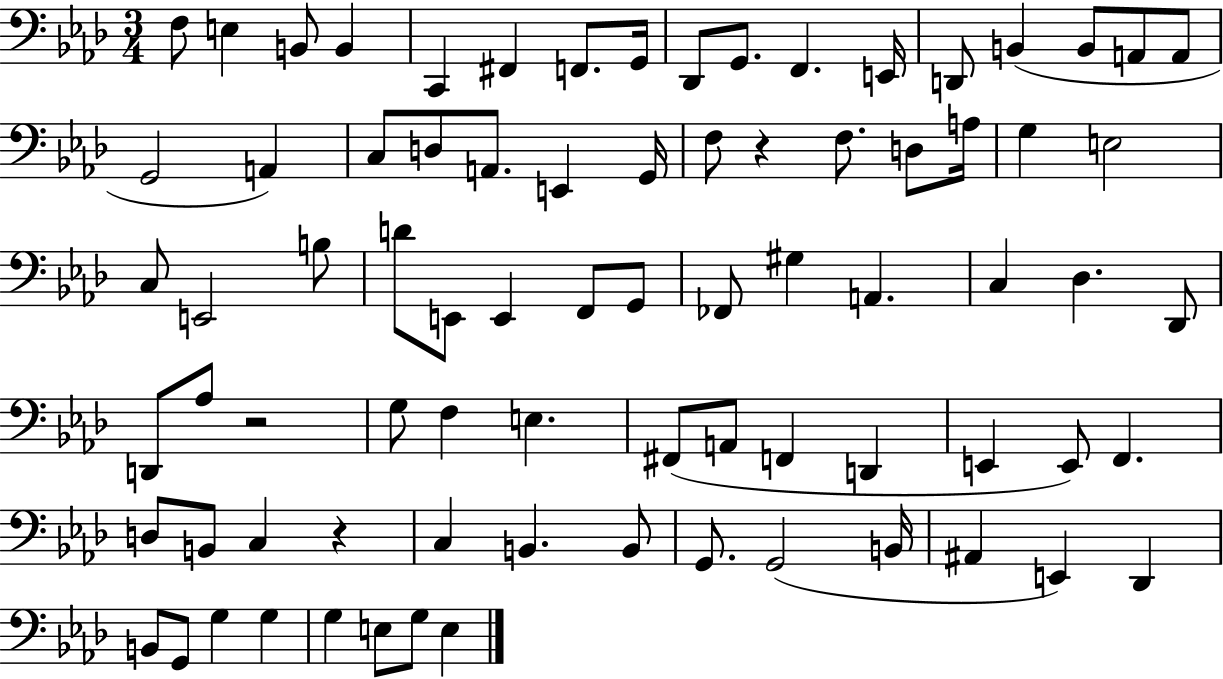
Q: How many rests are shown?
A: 3